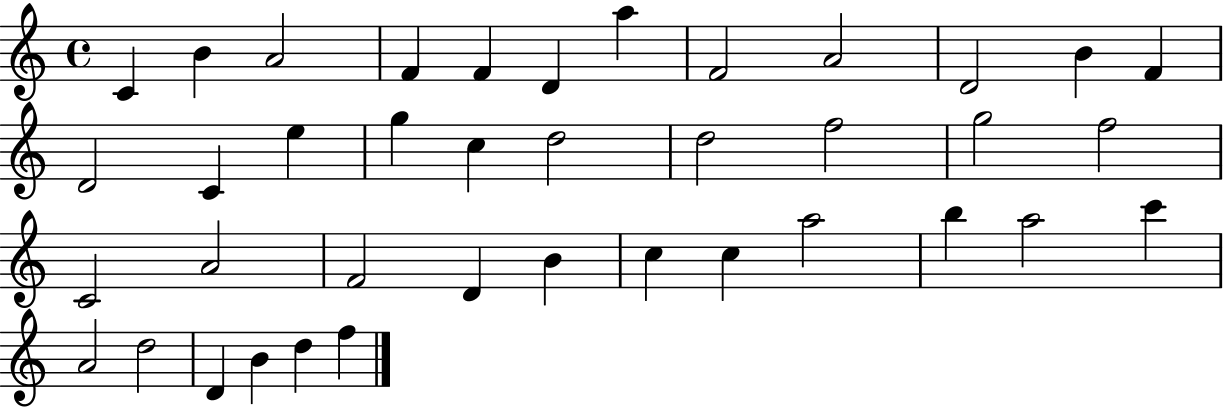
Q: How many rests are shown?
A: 0